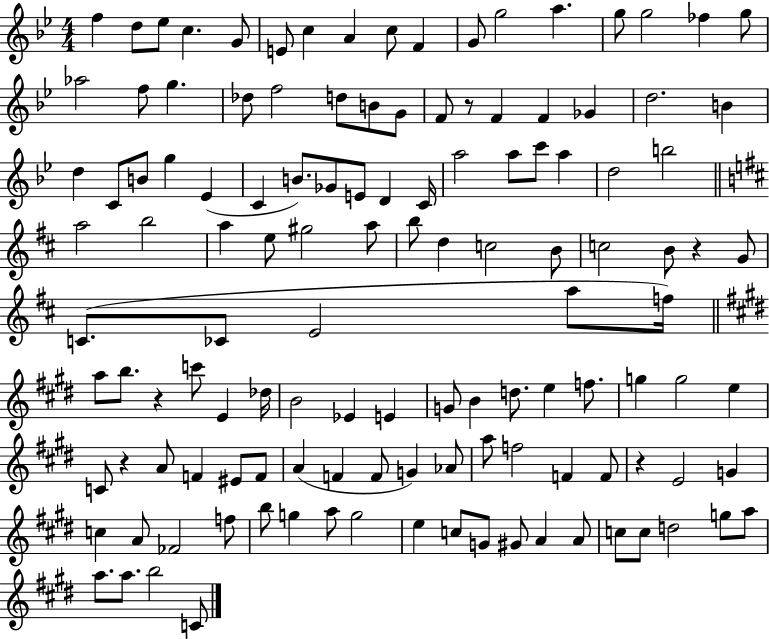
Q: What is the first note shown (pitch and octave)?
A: F5